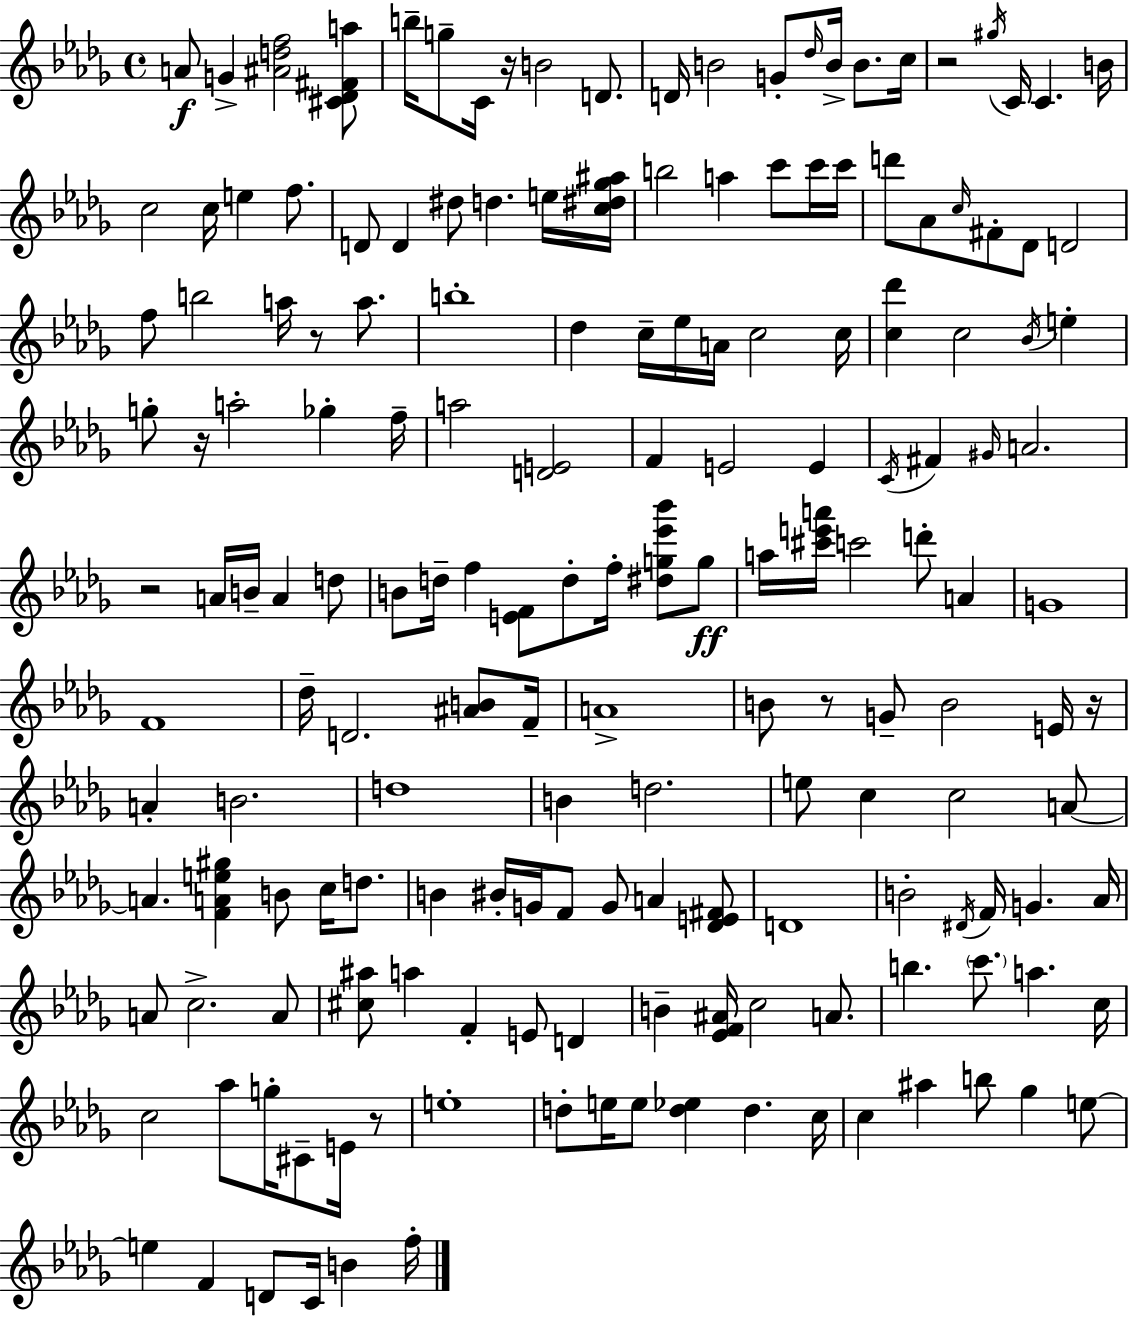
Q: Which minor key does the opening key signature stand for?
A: Bb minor